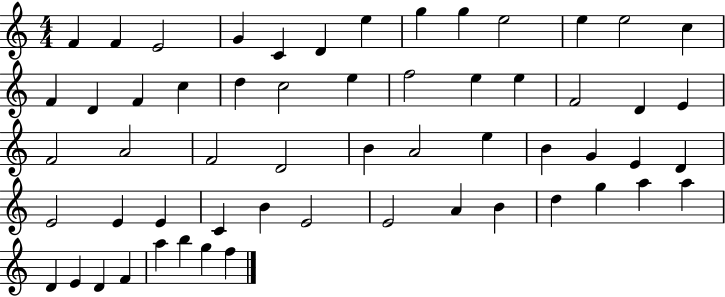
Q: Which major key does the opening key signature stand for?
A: C major